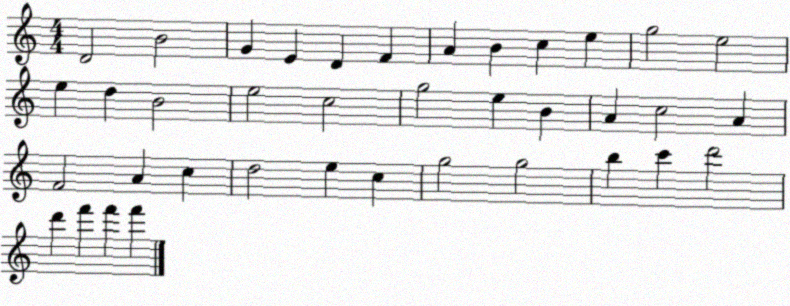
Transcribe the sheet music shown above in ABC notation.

X:1
T:
M:4/4
L:1/8
K:C
D4 B4 | G2 E2 D2 F2 | A2 B2 c2 e2 | g4 e4 |
e2 d2 B4 | e4 c4 | g4 e2 B2 | A2 c4 A2 |
F4 A2 c2 | d4 e2 c2 | g4 g4 | b2 c'2 d'4 |
d'2 f'2 f'2 f'2 |]